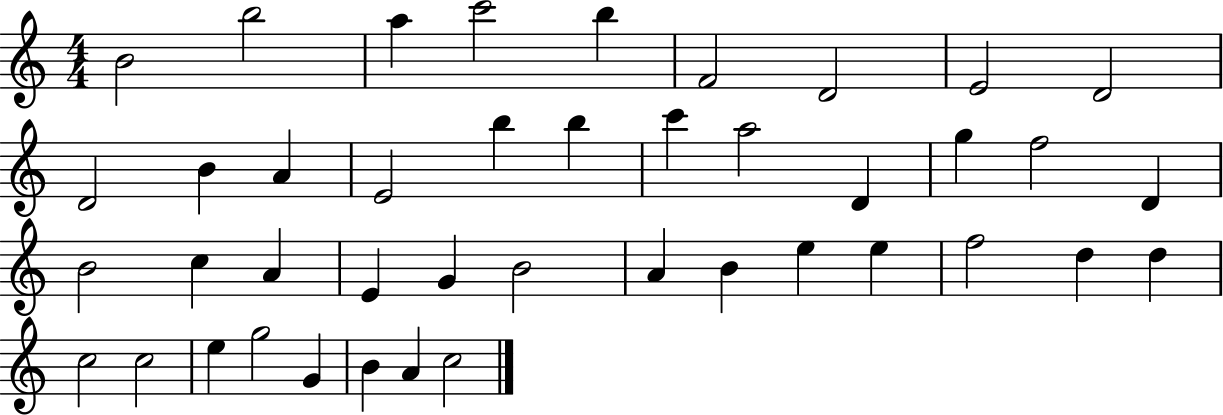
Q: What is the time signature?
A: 4/4